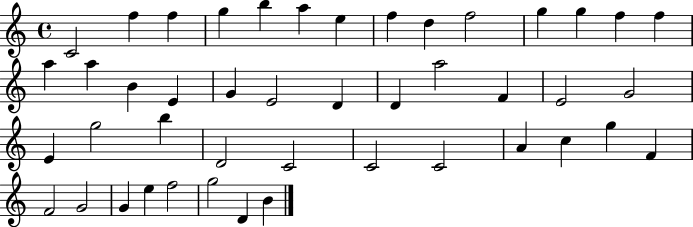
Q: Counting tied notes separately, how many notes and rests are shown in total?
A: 45